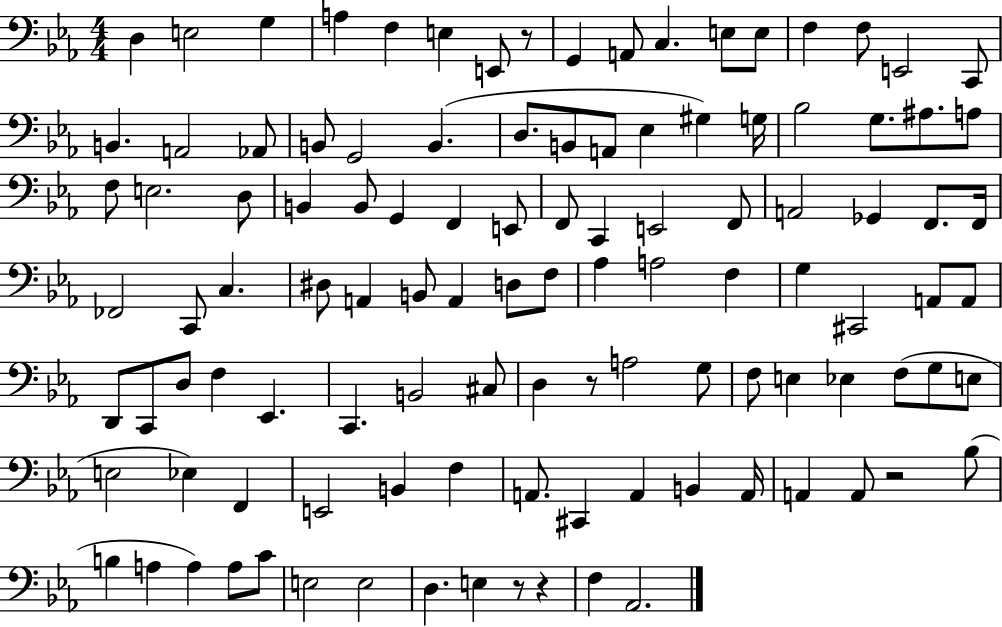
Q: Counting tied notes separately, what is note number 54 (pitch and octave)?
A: B2